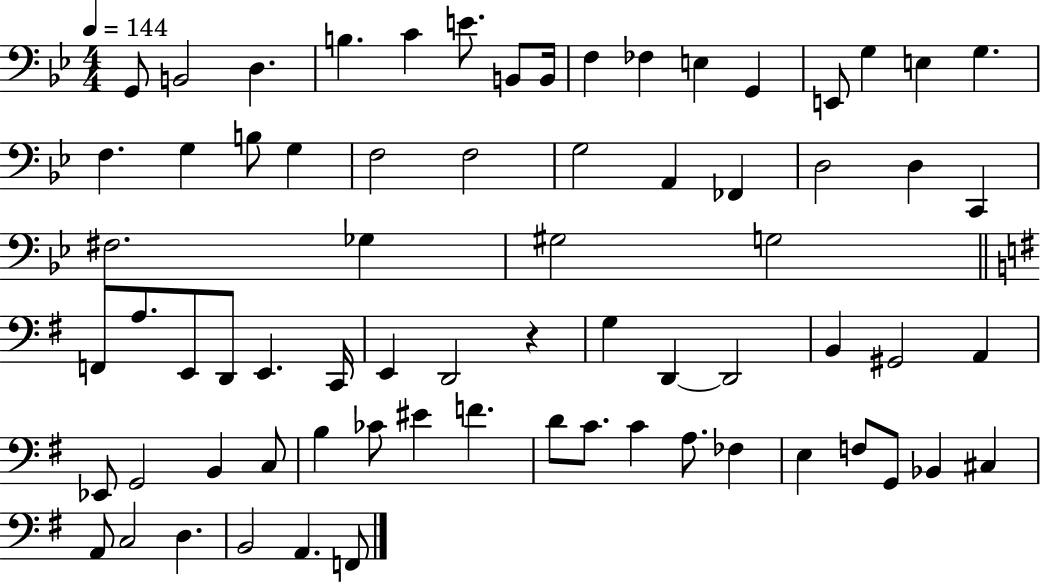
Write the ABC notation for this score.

X:1
T:
M:4/4
L:1/8
Q:1/4=144
K:Bb clef=bass
G,, =B,,4 D,3 | =B,3 C2 =E3/2 =B,, =B,,/2 | F,2 _F,2 =E,2 G,,2 | =E,, G,2 =E,2 G,3 |
F,3 G,2 =B, G,2 | F,4 F,4 | G,4 A,,2 _F,,2 | D,4 D,2 C,,2 |
^F,6 _G,2 | ^G,4 =G,4 ||
K:Em clef=bass
=F,, A,3/2 E,, D,, E,,3 C,,/2 | E,,2 D,,4 z2 | G,2 D,,2- D,,4 | B,,2 ^G,,4 A,,2 |
_E,, G,,4 B,,2 C, | B,2 _C ^E2 =F3 | D C3/2 C2 A,3/2 _F,2 | E,2 =F, G,, _B,,2 ^C,2 |
A,, C,4 D,3 | B,,4 A,,3 =F,, |]